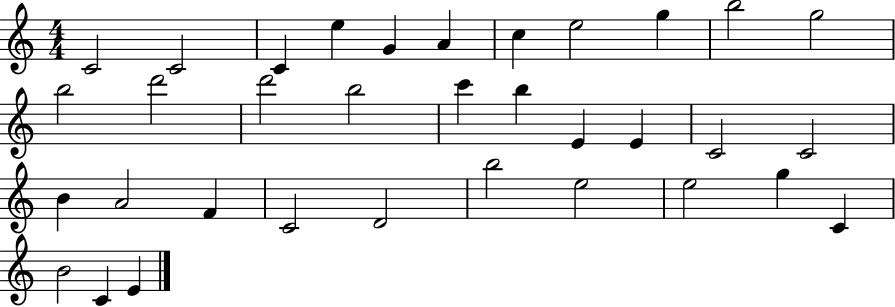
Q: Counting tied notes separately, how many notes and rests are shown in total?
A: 34